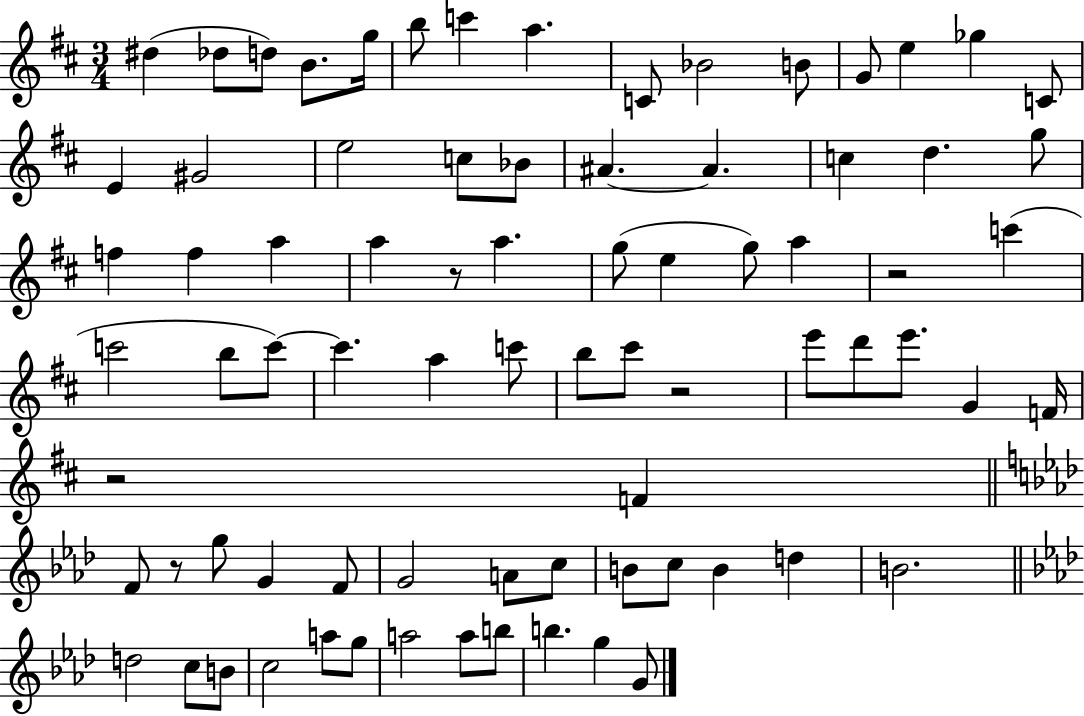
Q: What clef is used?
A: treble